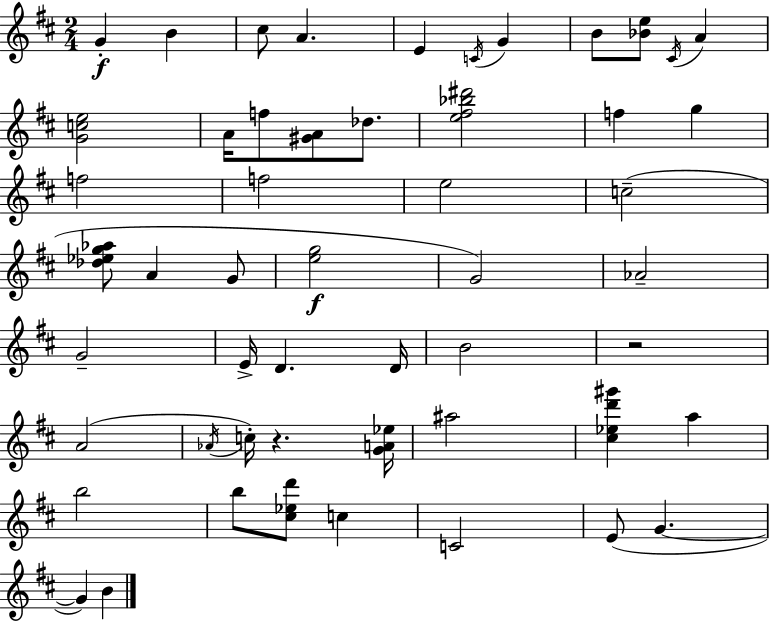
X:1
T:
M:2/4
L:1/8
K:D
!f!.G2 B2 | c A3 | E2 {/=C/2} G2 | B [_Be] {/C/2} A2 |
[G=ce]4 | A/2 =f [^GA] _d3/2 | [ef_b^d']4 | =f2 g2 |
=f4 | =f4 | e4 | (!tenuto!=c4 |
[_d_eg_a] =A2 G | !f![eg]4 | G4) | !tenuto!_A4 |
!tenuto!G4 | !accent!E/2 D3 D/2 | B4 | z4 |
(A4 | {/_A/2} .=c/2) z3 [G=A_e]/2 | ^a4 | [c_ed'^g']2 a2 |
b4 | b [c_ed'] =c2 | =C4 | (E G3- |
G2) B2 |]